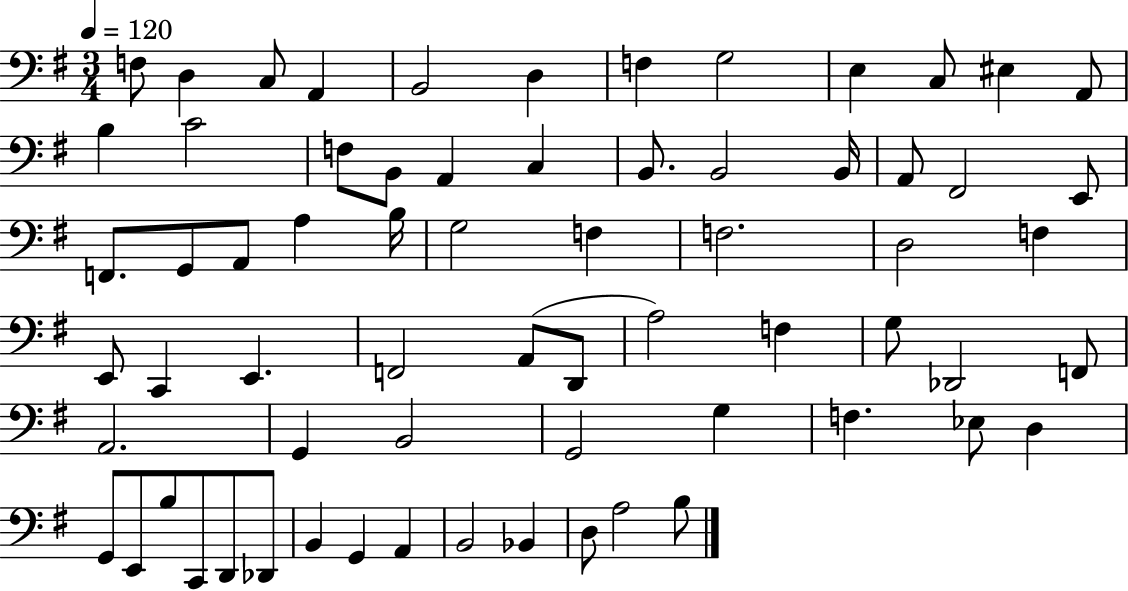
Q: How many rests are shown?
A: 0